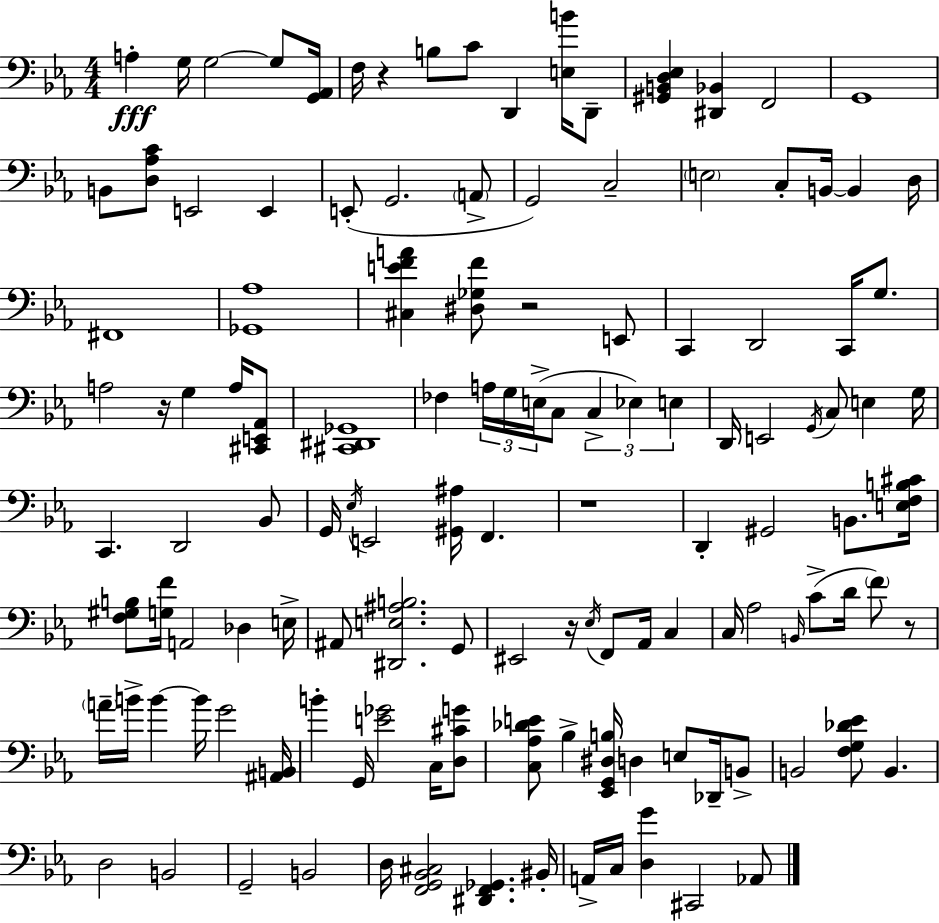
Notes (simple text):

A3/q G3/s G3/h G3/e [G2,Ab2]/s F3/s R/q B3/e C4/e D2/q [E3,B4]/s D2/e [G#2,B2,D3,Eb3]/q [D#2,Bb2]/q F2/h G2/w B2/e [D3,Ab3,C4]/e E2/h E2/q E2/e G2/h. A2/e G2/h C3/h E3/h C3/e B2/s B2/q D3/s F#2/w [Gb2,Ab3]/w [C#3,E4,F4,A4]/q [D#3,Gb3,F4]/e R/h E2/e C2/q D2/h C2/s G3/e. A3/h R/s G3/q A3/s [C#2,E2,Ab2]/e [C#2,D#2,Gb2]/w Fb3/q 3(A3/s G3/s E3/s) C3/e 3(C3/q Eb3/q E3/q) D2/s E2/h {G2/s} C3/e E3/q G3/s C2/q. D2/h Bb2/e G2/s {Eb3/s} E2/h [G#2,A#3]/s F2/q. R/w D2/q G#2/h B2/e. [E3,F3,B3,C#4]/s [F3,G#3,B3]/e [G3,F4]/s A2/h Db3/q E3/s A#2/e [D#2,E3,A#3,B3]/h. G2/e E#2/h R/s {Eb3/s} F2/e Ab2/s C3/q C3/s Ab3/h {B2/s} C4/e D4/s F4/e R/e A4/s B4/s B4/q B4/s G4/h [A#2,B2]/s B4/q G2/s [E4,Gb4]/h C3/s [D3,C#4,G4]/e [C3,Ab3,Db4,E4]/e Bb3/q [Eb2,G2,D#3,B3]/s D3/q E3/e Db2/s B2/e B2/h [F3,G3,Db4,Eb4]/e B2/q. D3/h B2/h G2/h B2/h D3/s [F2,G2,Bb2,C#3]/h [D#2,F2,Gb2]/q. B#2/s A2/s C3/s [D3,G4]/q C#2/h Ab2/e